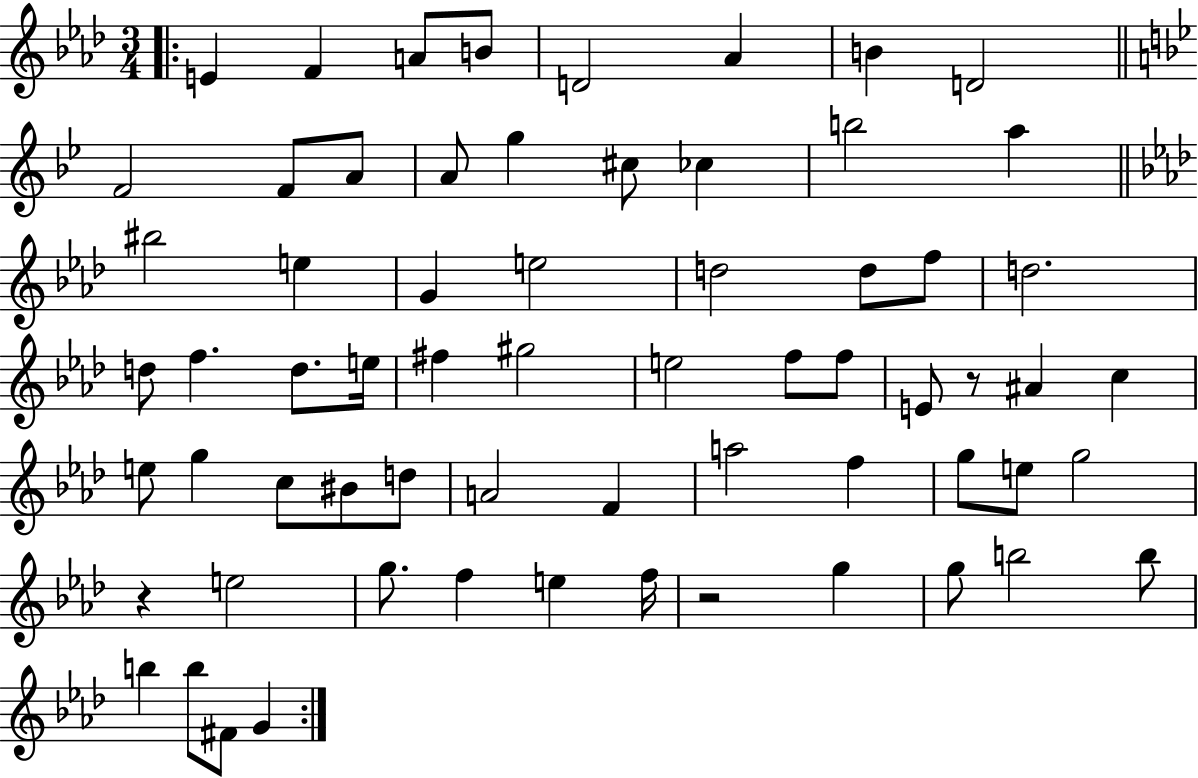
E4/q F4/q A4/e B4/e D4/h Ab4/q B4/q D4/h F4/h F4/e A4/e A4/e G5/q C#5/e Cb5/q B5/h A5/q B#5/h E5/q G4/q E5/h D5/h D5/e F5/e D5/h. D5/e F5/q. D5/e. E5/s F#5/q G#5/h E5/h F5/e F5/e E4/e R/e A#4/q C5/q E5/e G5/q C5/e B#4/e D5/e A4/h F4/q A5/h F5/q G5/e E5/e G5/h R/q E5/h G5/e. F5/q E5/q F5/s R/h G5/q G5/e B5/h B5/e B5/q B5/e F#4/e G4/q